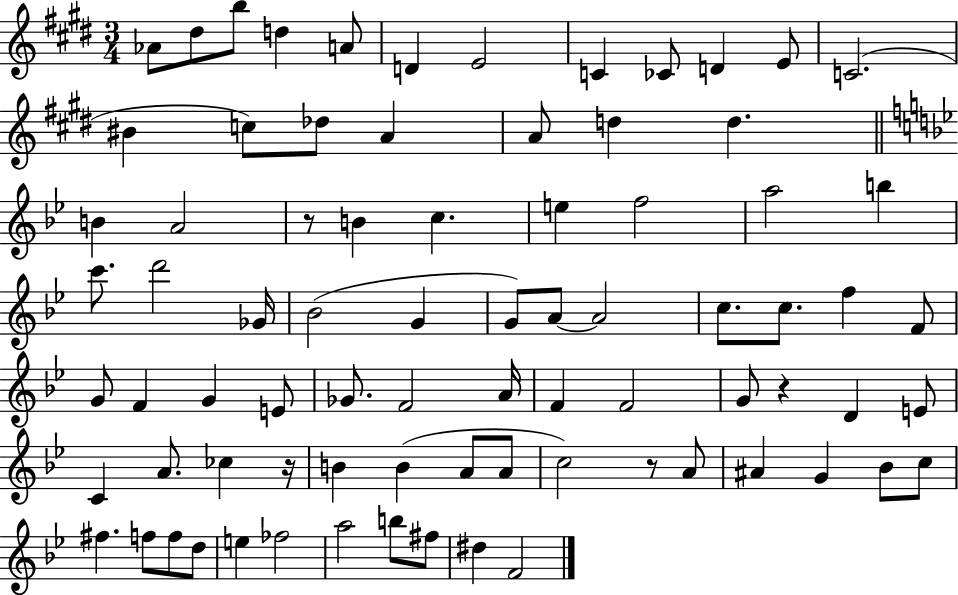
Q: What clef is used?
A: treble